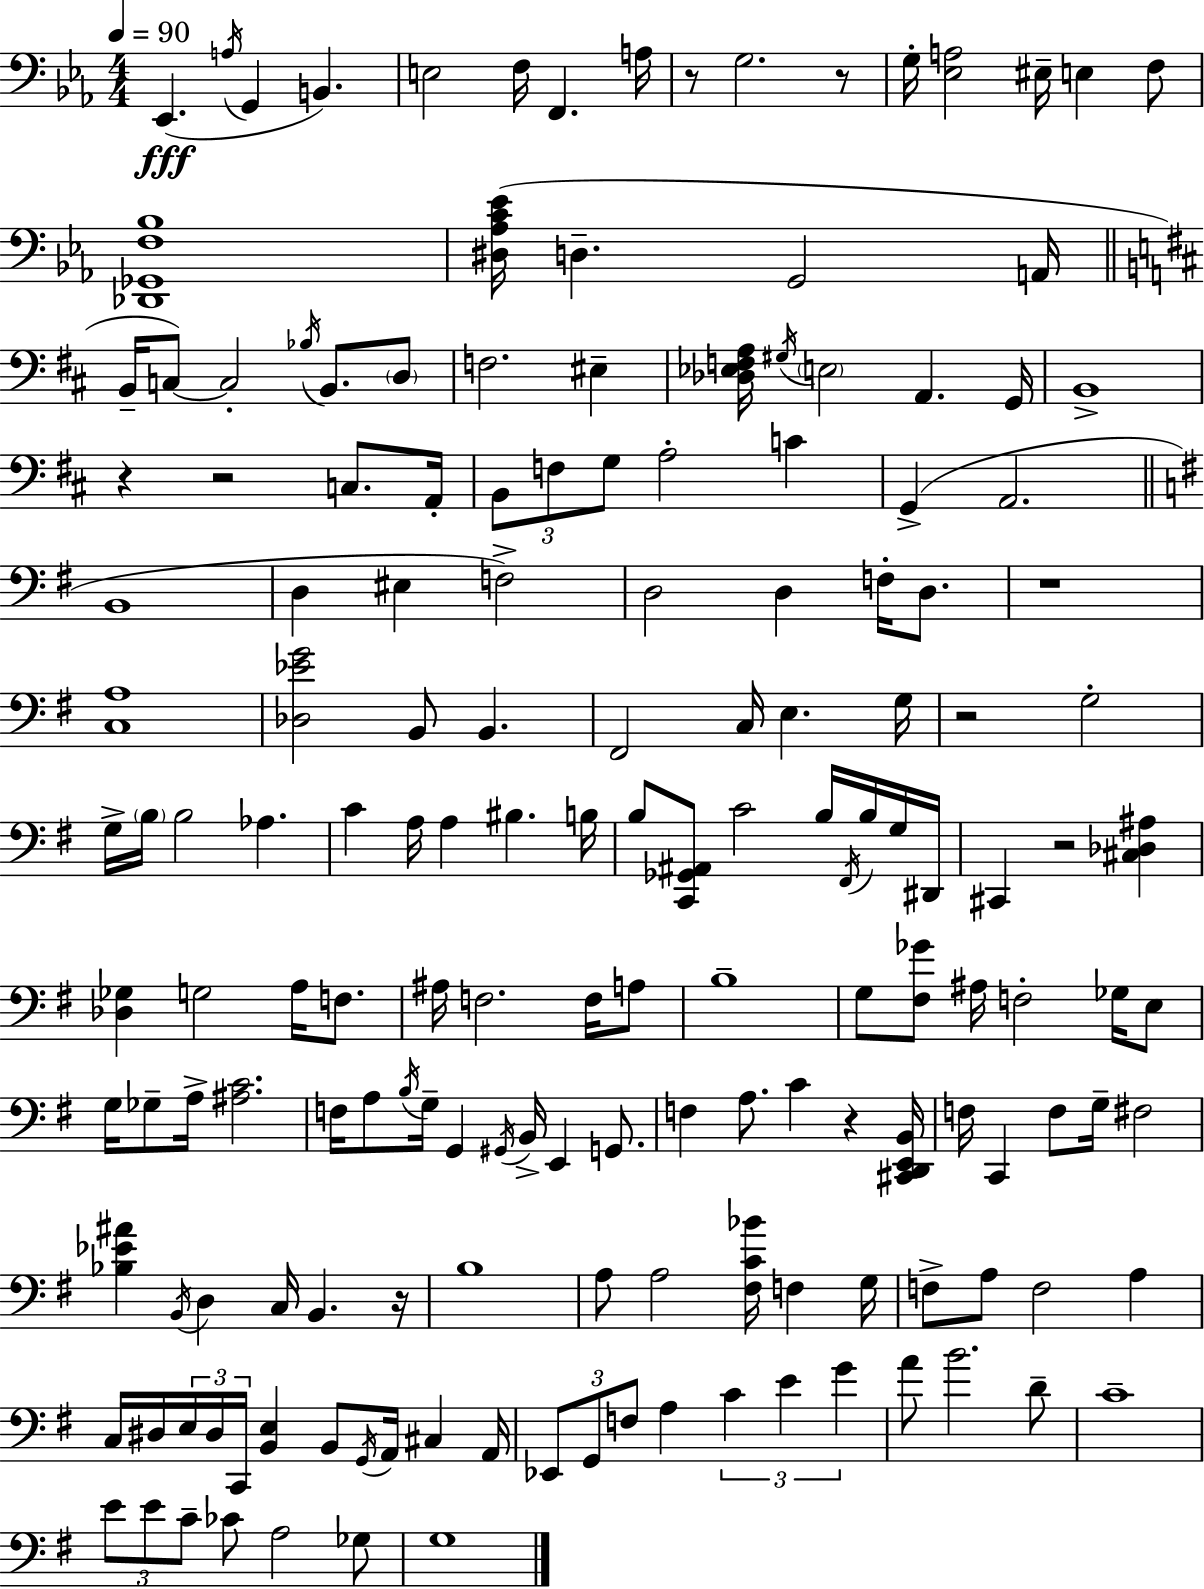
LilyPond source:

{
  \clef bass
  \numericTimeSignature
  \time 4/4
  \key c \minor
  \tempo 4 = 90
  ees,4.(\fff \acciaccatura { a16 } g,4 b,4.) | e2 f16 f,4. a16 | r8 g2. r8 | g16-. <ees a>2 eis16-- e4 f8 | \break <des, ges, f bes>1 | <dis aes c' ees'>16( d4.-- g,2 a,16 | \bar "||" \break \key d \major b,16-- c8~) c2-. \acciaccatura { bes16 } b,8. \parenthesize d8 | f2. eis4-- | <des ees f a>16 \acciaccatura { gis16 } \parenthesize e2 a,4. g,16 | b,1-> | \break r4 r2 c8. a,16-. | \tuplet 3/2 { b,8 f8 g8 } a2-. c'4 | g,4->( a,2. | \bar "||" \break \key g \major b,1 | d4 eis4 f2->) | d2 d4 f16-. d8. | r1 | \break <c a>1 | <des ees' g'>2 b,8 b,4. | fis,2 c16 e4. g16 | r2 g2-. | \break g16-> \parenthesize b16 b2 aes4. | c'4 a16 a4 bis4. b16 | b8 <c, ges, ais,>8 c'2 b16 \acciaccatura { fis,16 } b16 g16 dis,16 | cis,4 r2 <cis des ais>4 | \break <des ges>4 g2 a16 f8. | ais16 f2. f16 a8 | b1-- | g8 <fis ges'>8 ais16 f2-. ges16 e8 | \break g16 ges8-- a16-> <ais c'>2. | f16 a8 \acciaccatura { b16 } g16-- g,4 \acciaccatura { gis,16 } b,16-> e,4 g,8. | f4 a8. c'4 r4 <cis, d, e, b,>16 | f16 c,4 f8 g16-- fis2 | \break <bes ees' ais'>4 \acciaccatura { b,16 } d4 c16 b,4. r16 | b1 | a8 a2 <fis c' bes'>16 f4 g16 | f8-> a8 f2 a4 | \break c16 dis16 \tuplet 3/2 { e16 dis16 c,16 } <b, e>4 b,8 \acciaccatura { g,16 } a,16 cis4 a,16 | \tuplet 3/2 { ees,8 g,8 f8 } a4 \tuplet 3/2 { c'4 e'4 g'4 } | a'8 b'2. d'8-- | c'1-- | \break \tuplet 3/2 { e'8 e'8 c'8-- } ces'8 a2 ges8 | g1 | \bar "|."
}